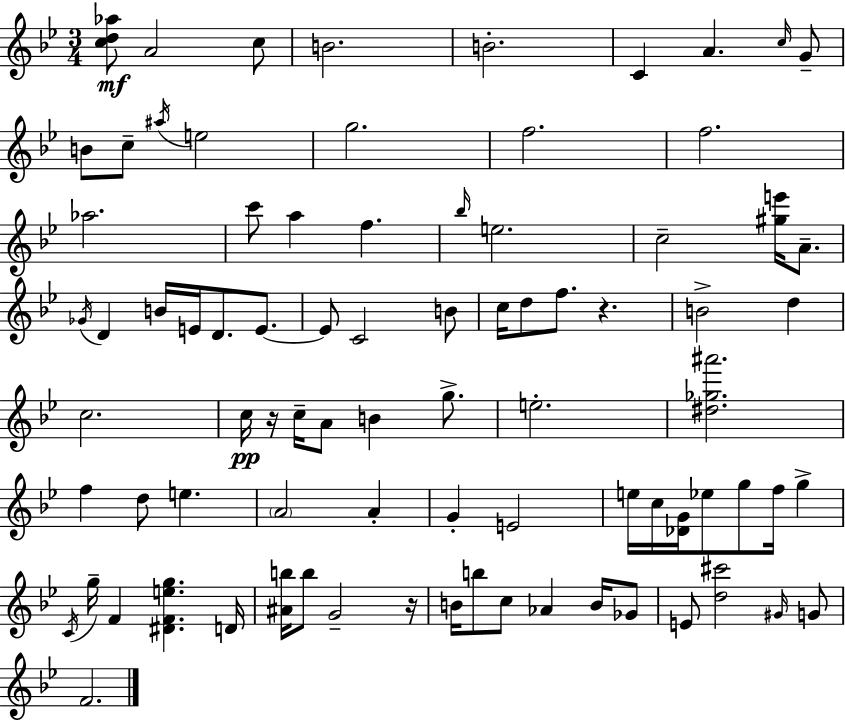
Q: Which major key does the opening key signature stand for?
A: Bb major